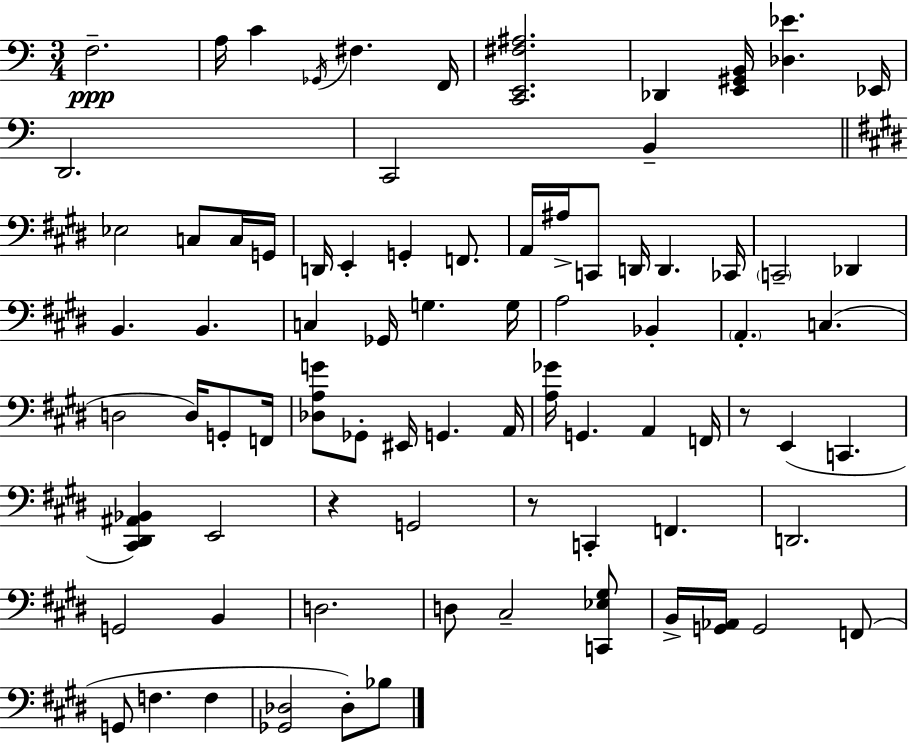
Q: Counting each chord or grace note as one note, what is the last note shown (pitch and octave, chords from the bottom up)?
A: Bb3